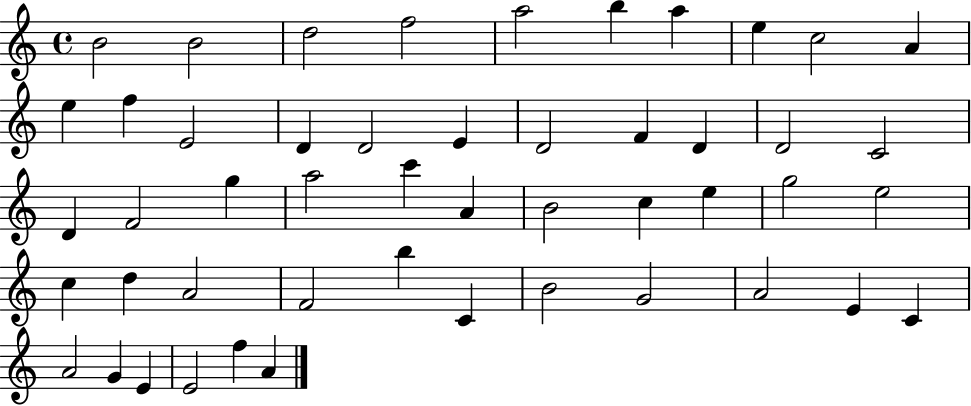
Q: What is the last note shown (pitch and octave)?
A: A4